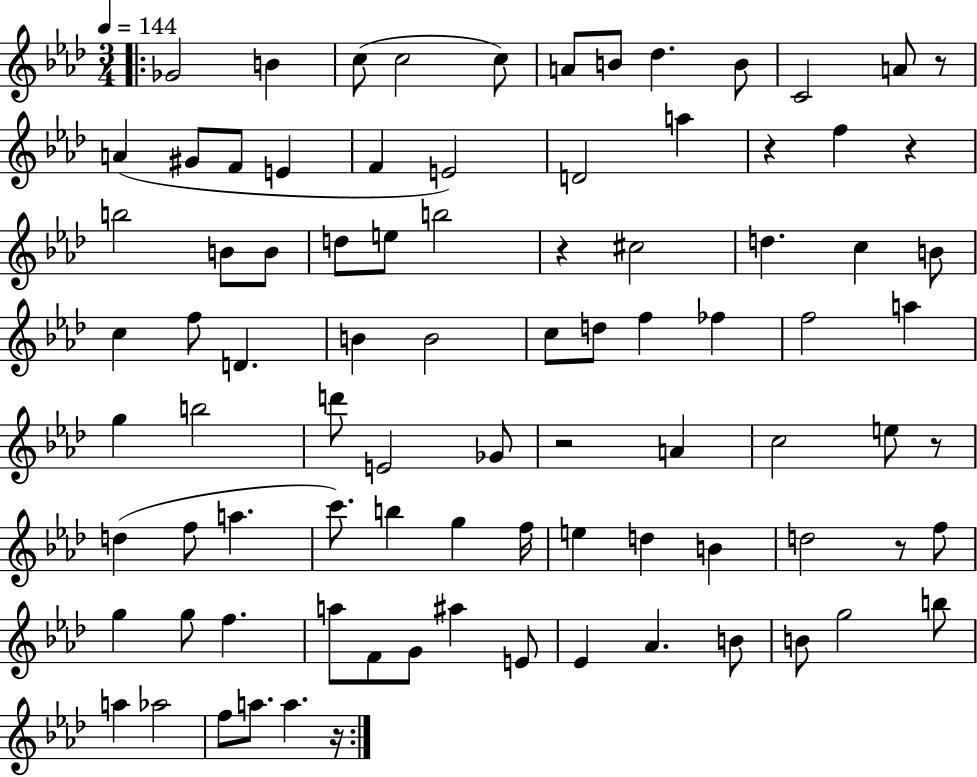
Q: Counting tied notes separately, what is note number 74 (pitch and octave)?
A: G5